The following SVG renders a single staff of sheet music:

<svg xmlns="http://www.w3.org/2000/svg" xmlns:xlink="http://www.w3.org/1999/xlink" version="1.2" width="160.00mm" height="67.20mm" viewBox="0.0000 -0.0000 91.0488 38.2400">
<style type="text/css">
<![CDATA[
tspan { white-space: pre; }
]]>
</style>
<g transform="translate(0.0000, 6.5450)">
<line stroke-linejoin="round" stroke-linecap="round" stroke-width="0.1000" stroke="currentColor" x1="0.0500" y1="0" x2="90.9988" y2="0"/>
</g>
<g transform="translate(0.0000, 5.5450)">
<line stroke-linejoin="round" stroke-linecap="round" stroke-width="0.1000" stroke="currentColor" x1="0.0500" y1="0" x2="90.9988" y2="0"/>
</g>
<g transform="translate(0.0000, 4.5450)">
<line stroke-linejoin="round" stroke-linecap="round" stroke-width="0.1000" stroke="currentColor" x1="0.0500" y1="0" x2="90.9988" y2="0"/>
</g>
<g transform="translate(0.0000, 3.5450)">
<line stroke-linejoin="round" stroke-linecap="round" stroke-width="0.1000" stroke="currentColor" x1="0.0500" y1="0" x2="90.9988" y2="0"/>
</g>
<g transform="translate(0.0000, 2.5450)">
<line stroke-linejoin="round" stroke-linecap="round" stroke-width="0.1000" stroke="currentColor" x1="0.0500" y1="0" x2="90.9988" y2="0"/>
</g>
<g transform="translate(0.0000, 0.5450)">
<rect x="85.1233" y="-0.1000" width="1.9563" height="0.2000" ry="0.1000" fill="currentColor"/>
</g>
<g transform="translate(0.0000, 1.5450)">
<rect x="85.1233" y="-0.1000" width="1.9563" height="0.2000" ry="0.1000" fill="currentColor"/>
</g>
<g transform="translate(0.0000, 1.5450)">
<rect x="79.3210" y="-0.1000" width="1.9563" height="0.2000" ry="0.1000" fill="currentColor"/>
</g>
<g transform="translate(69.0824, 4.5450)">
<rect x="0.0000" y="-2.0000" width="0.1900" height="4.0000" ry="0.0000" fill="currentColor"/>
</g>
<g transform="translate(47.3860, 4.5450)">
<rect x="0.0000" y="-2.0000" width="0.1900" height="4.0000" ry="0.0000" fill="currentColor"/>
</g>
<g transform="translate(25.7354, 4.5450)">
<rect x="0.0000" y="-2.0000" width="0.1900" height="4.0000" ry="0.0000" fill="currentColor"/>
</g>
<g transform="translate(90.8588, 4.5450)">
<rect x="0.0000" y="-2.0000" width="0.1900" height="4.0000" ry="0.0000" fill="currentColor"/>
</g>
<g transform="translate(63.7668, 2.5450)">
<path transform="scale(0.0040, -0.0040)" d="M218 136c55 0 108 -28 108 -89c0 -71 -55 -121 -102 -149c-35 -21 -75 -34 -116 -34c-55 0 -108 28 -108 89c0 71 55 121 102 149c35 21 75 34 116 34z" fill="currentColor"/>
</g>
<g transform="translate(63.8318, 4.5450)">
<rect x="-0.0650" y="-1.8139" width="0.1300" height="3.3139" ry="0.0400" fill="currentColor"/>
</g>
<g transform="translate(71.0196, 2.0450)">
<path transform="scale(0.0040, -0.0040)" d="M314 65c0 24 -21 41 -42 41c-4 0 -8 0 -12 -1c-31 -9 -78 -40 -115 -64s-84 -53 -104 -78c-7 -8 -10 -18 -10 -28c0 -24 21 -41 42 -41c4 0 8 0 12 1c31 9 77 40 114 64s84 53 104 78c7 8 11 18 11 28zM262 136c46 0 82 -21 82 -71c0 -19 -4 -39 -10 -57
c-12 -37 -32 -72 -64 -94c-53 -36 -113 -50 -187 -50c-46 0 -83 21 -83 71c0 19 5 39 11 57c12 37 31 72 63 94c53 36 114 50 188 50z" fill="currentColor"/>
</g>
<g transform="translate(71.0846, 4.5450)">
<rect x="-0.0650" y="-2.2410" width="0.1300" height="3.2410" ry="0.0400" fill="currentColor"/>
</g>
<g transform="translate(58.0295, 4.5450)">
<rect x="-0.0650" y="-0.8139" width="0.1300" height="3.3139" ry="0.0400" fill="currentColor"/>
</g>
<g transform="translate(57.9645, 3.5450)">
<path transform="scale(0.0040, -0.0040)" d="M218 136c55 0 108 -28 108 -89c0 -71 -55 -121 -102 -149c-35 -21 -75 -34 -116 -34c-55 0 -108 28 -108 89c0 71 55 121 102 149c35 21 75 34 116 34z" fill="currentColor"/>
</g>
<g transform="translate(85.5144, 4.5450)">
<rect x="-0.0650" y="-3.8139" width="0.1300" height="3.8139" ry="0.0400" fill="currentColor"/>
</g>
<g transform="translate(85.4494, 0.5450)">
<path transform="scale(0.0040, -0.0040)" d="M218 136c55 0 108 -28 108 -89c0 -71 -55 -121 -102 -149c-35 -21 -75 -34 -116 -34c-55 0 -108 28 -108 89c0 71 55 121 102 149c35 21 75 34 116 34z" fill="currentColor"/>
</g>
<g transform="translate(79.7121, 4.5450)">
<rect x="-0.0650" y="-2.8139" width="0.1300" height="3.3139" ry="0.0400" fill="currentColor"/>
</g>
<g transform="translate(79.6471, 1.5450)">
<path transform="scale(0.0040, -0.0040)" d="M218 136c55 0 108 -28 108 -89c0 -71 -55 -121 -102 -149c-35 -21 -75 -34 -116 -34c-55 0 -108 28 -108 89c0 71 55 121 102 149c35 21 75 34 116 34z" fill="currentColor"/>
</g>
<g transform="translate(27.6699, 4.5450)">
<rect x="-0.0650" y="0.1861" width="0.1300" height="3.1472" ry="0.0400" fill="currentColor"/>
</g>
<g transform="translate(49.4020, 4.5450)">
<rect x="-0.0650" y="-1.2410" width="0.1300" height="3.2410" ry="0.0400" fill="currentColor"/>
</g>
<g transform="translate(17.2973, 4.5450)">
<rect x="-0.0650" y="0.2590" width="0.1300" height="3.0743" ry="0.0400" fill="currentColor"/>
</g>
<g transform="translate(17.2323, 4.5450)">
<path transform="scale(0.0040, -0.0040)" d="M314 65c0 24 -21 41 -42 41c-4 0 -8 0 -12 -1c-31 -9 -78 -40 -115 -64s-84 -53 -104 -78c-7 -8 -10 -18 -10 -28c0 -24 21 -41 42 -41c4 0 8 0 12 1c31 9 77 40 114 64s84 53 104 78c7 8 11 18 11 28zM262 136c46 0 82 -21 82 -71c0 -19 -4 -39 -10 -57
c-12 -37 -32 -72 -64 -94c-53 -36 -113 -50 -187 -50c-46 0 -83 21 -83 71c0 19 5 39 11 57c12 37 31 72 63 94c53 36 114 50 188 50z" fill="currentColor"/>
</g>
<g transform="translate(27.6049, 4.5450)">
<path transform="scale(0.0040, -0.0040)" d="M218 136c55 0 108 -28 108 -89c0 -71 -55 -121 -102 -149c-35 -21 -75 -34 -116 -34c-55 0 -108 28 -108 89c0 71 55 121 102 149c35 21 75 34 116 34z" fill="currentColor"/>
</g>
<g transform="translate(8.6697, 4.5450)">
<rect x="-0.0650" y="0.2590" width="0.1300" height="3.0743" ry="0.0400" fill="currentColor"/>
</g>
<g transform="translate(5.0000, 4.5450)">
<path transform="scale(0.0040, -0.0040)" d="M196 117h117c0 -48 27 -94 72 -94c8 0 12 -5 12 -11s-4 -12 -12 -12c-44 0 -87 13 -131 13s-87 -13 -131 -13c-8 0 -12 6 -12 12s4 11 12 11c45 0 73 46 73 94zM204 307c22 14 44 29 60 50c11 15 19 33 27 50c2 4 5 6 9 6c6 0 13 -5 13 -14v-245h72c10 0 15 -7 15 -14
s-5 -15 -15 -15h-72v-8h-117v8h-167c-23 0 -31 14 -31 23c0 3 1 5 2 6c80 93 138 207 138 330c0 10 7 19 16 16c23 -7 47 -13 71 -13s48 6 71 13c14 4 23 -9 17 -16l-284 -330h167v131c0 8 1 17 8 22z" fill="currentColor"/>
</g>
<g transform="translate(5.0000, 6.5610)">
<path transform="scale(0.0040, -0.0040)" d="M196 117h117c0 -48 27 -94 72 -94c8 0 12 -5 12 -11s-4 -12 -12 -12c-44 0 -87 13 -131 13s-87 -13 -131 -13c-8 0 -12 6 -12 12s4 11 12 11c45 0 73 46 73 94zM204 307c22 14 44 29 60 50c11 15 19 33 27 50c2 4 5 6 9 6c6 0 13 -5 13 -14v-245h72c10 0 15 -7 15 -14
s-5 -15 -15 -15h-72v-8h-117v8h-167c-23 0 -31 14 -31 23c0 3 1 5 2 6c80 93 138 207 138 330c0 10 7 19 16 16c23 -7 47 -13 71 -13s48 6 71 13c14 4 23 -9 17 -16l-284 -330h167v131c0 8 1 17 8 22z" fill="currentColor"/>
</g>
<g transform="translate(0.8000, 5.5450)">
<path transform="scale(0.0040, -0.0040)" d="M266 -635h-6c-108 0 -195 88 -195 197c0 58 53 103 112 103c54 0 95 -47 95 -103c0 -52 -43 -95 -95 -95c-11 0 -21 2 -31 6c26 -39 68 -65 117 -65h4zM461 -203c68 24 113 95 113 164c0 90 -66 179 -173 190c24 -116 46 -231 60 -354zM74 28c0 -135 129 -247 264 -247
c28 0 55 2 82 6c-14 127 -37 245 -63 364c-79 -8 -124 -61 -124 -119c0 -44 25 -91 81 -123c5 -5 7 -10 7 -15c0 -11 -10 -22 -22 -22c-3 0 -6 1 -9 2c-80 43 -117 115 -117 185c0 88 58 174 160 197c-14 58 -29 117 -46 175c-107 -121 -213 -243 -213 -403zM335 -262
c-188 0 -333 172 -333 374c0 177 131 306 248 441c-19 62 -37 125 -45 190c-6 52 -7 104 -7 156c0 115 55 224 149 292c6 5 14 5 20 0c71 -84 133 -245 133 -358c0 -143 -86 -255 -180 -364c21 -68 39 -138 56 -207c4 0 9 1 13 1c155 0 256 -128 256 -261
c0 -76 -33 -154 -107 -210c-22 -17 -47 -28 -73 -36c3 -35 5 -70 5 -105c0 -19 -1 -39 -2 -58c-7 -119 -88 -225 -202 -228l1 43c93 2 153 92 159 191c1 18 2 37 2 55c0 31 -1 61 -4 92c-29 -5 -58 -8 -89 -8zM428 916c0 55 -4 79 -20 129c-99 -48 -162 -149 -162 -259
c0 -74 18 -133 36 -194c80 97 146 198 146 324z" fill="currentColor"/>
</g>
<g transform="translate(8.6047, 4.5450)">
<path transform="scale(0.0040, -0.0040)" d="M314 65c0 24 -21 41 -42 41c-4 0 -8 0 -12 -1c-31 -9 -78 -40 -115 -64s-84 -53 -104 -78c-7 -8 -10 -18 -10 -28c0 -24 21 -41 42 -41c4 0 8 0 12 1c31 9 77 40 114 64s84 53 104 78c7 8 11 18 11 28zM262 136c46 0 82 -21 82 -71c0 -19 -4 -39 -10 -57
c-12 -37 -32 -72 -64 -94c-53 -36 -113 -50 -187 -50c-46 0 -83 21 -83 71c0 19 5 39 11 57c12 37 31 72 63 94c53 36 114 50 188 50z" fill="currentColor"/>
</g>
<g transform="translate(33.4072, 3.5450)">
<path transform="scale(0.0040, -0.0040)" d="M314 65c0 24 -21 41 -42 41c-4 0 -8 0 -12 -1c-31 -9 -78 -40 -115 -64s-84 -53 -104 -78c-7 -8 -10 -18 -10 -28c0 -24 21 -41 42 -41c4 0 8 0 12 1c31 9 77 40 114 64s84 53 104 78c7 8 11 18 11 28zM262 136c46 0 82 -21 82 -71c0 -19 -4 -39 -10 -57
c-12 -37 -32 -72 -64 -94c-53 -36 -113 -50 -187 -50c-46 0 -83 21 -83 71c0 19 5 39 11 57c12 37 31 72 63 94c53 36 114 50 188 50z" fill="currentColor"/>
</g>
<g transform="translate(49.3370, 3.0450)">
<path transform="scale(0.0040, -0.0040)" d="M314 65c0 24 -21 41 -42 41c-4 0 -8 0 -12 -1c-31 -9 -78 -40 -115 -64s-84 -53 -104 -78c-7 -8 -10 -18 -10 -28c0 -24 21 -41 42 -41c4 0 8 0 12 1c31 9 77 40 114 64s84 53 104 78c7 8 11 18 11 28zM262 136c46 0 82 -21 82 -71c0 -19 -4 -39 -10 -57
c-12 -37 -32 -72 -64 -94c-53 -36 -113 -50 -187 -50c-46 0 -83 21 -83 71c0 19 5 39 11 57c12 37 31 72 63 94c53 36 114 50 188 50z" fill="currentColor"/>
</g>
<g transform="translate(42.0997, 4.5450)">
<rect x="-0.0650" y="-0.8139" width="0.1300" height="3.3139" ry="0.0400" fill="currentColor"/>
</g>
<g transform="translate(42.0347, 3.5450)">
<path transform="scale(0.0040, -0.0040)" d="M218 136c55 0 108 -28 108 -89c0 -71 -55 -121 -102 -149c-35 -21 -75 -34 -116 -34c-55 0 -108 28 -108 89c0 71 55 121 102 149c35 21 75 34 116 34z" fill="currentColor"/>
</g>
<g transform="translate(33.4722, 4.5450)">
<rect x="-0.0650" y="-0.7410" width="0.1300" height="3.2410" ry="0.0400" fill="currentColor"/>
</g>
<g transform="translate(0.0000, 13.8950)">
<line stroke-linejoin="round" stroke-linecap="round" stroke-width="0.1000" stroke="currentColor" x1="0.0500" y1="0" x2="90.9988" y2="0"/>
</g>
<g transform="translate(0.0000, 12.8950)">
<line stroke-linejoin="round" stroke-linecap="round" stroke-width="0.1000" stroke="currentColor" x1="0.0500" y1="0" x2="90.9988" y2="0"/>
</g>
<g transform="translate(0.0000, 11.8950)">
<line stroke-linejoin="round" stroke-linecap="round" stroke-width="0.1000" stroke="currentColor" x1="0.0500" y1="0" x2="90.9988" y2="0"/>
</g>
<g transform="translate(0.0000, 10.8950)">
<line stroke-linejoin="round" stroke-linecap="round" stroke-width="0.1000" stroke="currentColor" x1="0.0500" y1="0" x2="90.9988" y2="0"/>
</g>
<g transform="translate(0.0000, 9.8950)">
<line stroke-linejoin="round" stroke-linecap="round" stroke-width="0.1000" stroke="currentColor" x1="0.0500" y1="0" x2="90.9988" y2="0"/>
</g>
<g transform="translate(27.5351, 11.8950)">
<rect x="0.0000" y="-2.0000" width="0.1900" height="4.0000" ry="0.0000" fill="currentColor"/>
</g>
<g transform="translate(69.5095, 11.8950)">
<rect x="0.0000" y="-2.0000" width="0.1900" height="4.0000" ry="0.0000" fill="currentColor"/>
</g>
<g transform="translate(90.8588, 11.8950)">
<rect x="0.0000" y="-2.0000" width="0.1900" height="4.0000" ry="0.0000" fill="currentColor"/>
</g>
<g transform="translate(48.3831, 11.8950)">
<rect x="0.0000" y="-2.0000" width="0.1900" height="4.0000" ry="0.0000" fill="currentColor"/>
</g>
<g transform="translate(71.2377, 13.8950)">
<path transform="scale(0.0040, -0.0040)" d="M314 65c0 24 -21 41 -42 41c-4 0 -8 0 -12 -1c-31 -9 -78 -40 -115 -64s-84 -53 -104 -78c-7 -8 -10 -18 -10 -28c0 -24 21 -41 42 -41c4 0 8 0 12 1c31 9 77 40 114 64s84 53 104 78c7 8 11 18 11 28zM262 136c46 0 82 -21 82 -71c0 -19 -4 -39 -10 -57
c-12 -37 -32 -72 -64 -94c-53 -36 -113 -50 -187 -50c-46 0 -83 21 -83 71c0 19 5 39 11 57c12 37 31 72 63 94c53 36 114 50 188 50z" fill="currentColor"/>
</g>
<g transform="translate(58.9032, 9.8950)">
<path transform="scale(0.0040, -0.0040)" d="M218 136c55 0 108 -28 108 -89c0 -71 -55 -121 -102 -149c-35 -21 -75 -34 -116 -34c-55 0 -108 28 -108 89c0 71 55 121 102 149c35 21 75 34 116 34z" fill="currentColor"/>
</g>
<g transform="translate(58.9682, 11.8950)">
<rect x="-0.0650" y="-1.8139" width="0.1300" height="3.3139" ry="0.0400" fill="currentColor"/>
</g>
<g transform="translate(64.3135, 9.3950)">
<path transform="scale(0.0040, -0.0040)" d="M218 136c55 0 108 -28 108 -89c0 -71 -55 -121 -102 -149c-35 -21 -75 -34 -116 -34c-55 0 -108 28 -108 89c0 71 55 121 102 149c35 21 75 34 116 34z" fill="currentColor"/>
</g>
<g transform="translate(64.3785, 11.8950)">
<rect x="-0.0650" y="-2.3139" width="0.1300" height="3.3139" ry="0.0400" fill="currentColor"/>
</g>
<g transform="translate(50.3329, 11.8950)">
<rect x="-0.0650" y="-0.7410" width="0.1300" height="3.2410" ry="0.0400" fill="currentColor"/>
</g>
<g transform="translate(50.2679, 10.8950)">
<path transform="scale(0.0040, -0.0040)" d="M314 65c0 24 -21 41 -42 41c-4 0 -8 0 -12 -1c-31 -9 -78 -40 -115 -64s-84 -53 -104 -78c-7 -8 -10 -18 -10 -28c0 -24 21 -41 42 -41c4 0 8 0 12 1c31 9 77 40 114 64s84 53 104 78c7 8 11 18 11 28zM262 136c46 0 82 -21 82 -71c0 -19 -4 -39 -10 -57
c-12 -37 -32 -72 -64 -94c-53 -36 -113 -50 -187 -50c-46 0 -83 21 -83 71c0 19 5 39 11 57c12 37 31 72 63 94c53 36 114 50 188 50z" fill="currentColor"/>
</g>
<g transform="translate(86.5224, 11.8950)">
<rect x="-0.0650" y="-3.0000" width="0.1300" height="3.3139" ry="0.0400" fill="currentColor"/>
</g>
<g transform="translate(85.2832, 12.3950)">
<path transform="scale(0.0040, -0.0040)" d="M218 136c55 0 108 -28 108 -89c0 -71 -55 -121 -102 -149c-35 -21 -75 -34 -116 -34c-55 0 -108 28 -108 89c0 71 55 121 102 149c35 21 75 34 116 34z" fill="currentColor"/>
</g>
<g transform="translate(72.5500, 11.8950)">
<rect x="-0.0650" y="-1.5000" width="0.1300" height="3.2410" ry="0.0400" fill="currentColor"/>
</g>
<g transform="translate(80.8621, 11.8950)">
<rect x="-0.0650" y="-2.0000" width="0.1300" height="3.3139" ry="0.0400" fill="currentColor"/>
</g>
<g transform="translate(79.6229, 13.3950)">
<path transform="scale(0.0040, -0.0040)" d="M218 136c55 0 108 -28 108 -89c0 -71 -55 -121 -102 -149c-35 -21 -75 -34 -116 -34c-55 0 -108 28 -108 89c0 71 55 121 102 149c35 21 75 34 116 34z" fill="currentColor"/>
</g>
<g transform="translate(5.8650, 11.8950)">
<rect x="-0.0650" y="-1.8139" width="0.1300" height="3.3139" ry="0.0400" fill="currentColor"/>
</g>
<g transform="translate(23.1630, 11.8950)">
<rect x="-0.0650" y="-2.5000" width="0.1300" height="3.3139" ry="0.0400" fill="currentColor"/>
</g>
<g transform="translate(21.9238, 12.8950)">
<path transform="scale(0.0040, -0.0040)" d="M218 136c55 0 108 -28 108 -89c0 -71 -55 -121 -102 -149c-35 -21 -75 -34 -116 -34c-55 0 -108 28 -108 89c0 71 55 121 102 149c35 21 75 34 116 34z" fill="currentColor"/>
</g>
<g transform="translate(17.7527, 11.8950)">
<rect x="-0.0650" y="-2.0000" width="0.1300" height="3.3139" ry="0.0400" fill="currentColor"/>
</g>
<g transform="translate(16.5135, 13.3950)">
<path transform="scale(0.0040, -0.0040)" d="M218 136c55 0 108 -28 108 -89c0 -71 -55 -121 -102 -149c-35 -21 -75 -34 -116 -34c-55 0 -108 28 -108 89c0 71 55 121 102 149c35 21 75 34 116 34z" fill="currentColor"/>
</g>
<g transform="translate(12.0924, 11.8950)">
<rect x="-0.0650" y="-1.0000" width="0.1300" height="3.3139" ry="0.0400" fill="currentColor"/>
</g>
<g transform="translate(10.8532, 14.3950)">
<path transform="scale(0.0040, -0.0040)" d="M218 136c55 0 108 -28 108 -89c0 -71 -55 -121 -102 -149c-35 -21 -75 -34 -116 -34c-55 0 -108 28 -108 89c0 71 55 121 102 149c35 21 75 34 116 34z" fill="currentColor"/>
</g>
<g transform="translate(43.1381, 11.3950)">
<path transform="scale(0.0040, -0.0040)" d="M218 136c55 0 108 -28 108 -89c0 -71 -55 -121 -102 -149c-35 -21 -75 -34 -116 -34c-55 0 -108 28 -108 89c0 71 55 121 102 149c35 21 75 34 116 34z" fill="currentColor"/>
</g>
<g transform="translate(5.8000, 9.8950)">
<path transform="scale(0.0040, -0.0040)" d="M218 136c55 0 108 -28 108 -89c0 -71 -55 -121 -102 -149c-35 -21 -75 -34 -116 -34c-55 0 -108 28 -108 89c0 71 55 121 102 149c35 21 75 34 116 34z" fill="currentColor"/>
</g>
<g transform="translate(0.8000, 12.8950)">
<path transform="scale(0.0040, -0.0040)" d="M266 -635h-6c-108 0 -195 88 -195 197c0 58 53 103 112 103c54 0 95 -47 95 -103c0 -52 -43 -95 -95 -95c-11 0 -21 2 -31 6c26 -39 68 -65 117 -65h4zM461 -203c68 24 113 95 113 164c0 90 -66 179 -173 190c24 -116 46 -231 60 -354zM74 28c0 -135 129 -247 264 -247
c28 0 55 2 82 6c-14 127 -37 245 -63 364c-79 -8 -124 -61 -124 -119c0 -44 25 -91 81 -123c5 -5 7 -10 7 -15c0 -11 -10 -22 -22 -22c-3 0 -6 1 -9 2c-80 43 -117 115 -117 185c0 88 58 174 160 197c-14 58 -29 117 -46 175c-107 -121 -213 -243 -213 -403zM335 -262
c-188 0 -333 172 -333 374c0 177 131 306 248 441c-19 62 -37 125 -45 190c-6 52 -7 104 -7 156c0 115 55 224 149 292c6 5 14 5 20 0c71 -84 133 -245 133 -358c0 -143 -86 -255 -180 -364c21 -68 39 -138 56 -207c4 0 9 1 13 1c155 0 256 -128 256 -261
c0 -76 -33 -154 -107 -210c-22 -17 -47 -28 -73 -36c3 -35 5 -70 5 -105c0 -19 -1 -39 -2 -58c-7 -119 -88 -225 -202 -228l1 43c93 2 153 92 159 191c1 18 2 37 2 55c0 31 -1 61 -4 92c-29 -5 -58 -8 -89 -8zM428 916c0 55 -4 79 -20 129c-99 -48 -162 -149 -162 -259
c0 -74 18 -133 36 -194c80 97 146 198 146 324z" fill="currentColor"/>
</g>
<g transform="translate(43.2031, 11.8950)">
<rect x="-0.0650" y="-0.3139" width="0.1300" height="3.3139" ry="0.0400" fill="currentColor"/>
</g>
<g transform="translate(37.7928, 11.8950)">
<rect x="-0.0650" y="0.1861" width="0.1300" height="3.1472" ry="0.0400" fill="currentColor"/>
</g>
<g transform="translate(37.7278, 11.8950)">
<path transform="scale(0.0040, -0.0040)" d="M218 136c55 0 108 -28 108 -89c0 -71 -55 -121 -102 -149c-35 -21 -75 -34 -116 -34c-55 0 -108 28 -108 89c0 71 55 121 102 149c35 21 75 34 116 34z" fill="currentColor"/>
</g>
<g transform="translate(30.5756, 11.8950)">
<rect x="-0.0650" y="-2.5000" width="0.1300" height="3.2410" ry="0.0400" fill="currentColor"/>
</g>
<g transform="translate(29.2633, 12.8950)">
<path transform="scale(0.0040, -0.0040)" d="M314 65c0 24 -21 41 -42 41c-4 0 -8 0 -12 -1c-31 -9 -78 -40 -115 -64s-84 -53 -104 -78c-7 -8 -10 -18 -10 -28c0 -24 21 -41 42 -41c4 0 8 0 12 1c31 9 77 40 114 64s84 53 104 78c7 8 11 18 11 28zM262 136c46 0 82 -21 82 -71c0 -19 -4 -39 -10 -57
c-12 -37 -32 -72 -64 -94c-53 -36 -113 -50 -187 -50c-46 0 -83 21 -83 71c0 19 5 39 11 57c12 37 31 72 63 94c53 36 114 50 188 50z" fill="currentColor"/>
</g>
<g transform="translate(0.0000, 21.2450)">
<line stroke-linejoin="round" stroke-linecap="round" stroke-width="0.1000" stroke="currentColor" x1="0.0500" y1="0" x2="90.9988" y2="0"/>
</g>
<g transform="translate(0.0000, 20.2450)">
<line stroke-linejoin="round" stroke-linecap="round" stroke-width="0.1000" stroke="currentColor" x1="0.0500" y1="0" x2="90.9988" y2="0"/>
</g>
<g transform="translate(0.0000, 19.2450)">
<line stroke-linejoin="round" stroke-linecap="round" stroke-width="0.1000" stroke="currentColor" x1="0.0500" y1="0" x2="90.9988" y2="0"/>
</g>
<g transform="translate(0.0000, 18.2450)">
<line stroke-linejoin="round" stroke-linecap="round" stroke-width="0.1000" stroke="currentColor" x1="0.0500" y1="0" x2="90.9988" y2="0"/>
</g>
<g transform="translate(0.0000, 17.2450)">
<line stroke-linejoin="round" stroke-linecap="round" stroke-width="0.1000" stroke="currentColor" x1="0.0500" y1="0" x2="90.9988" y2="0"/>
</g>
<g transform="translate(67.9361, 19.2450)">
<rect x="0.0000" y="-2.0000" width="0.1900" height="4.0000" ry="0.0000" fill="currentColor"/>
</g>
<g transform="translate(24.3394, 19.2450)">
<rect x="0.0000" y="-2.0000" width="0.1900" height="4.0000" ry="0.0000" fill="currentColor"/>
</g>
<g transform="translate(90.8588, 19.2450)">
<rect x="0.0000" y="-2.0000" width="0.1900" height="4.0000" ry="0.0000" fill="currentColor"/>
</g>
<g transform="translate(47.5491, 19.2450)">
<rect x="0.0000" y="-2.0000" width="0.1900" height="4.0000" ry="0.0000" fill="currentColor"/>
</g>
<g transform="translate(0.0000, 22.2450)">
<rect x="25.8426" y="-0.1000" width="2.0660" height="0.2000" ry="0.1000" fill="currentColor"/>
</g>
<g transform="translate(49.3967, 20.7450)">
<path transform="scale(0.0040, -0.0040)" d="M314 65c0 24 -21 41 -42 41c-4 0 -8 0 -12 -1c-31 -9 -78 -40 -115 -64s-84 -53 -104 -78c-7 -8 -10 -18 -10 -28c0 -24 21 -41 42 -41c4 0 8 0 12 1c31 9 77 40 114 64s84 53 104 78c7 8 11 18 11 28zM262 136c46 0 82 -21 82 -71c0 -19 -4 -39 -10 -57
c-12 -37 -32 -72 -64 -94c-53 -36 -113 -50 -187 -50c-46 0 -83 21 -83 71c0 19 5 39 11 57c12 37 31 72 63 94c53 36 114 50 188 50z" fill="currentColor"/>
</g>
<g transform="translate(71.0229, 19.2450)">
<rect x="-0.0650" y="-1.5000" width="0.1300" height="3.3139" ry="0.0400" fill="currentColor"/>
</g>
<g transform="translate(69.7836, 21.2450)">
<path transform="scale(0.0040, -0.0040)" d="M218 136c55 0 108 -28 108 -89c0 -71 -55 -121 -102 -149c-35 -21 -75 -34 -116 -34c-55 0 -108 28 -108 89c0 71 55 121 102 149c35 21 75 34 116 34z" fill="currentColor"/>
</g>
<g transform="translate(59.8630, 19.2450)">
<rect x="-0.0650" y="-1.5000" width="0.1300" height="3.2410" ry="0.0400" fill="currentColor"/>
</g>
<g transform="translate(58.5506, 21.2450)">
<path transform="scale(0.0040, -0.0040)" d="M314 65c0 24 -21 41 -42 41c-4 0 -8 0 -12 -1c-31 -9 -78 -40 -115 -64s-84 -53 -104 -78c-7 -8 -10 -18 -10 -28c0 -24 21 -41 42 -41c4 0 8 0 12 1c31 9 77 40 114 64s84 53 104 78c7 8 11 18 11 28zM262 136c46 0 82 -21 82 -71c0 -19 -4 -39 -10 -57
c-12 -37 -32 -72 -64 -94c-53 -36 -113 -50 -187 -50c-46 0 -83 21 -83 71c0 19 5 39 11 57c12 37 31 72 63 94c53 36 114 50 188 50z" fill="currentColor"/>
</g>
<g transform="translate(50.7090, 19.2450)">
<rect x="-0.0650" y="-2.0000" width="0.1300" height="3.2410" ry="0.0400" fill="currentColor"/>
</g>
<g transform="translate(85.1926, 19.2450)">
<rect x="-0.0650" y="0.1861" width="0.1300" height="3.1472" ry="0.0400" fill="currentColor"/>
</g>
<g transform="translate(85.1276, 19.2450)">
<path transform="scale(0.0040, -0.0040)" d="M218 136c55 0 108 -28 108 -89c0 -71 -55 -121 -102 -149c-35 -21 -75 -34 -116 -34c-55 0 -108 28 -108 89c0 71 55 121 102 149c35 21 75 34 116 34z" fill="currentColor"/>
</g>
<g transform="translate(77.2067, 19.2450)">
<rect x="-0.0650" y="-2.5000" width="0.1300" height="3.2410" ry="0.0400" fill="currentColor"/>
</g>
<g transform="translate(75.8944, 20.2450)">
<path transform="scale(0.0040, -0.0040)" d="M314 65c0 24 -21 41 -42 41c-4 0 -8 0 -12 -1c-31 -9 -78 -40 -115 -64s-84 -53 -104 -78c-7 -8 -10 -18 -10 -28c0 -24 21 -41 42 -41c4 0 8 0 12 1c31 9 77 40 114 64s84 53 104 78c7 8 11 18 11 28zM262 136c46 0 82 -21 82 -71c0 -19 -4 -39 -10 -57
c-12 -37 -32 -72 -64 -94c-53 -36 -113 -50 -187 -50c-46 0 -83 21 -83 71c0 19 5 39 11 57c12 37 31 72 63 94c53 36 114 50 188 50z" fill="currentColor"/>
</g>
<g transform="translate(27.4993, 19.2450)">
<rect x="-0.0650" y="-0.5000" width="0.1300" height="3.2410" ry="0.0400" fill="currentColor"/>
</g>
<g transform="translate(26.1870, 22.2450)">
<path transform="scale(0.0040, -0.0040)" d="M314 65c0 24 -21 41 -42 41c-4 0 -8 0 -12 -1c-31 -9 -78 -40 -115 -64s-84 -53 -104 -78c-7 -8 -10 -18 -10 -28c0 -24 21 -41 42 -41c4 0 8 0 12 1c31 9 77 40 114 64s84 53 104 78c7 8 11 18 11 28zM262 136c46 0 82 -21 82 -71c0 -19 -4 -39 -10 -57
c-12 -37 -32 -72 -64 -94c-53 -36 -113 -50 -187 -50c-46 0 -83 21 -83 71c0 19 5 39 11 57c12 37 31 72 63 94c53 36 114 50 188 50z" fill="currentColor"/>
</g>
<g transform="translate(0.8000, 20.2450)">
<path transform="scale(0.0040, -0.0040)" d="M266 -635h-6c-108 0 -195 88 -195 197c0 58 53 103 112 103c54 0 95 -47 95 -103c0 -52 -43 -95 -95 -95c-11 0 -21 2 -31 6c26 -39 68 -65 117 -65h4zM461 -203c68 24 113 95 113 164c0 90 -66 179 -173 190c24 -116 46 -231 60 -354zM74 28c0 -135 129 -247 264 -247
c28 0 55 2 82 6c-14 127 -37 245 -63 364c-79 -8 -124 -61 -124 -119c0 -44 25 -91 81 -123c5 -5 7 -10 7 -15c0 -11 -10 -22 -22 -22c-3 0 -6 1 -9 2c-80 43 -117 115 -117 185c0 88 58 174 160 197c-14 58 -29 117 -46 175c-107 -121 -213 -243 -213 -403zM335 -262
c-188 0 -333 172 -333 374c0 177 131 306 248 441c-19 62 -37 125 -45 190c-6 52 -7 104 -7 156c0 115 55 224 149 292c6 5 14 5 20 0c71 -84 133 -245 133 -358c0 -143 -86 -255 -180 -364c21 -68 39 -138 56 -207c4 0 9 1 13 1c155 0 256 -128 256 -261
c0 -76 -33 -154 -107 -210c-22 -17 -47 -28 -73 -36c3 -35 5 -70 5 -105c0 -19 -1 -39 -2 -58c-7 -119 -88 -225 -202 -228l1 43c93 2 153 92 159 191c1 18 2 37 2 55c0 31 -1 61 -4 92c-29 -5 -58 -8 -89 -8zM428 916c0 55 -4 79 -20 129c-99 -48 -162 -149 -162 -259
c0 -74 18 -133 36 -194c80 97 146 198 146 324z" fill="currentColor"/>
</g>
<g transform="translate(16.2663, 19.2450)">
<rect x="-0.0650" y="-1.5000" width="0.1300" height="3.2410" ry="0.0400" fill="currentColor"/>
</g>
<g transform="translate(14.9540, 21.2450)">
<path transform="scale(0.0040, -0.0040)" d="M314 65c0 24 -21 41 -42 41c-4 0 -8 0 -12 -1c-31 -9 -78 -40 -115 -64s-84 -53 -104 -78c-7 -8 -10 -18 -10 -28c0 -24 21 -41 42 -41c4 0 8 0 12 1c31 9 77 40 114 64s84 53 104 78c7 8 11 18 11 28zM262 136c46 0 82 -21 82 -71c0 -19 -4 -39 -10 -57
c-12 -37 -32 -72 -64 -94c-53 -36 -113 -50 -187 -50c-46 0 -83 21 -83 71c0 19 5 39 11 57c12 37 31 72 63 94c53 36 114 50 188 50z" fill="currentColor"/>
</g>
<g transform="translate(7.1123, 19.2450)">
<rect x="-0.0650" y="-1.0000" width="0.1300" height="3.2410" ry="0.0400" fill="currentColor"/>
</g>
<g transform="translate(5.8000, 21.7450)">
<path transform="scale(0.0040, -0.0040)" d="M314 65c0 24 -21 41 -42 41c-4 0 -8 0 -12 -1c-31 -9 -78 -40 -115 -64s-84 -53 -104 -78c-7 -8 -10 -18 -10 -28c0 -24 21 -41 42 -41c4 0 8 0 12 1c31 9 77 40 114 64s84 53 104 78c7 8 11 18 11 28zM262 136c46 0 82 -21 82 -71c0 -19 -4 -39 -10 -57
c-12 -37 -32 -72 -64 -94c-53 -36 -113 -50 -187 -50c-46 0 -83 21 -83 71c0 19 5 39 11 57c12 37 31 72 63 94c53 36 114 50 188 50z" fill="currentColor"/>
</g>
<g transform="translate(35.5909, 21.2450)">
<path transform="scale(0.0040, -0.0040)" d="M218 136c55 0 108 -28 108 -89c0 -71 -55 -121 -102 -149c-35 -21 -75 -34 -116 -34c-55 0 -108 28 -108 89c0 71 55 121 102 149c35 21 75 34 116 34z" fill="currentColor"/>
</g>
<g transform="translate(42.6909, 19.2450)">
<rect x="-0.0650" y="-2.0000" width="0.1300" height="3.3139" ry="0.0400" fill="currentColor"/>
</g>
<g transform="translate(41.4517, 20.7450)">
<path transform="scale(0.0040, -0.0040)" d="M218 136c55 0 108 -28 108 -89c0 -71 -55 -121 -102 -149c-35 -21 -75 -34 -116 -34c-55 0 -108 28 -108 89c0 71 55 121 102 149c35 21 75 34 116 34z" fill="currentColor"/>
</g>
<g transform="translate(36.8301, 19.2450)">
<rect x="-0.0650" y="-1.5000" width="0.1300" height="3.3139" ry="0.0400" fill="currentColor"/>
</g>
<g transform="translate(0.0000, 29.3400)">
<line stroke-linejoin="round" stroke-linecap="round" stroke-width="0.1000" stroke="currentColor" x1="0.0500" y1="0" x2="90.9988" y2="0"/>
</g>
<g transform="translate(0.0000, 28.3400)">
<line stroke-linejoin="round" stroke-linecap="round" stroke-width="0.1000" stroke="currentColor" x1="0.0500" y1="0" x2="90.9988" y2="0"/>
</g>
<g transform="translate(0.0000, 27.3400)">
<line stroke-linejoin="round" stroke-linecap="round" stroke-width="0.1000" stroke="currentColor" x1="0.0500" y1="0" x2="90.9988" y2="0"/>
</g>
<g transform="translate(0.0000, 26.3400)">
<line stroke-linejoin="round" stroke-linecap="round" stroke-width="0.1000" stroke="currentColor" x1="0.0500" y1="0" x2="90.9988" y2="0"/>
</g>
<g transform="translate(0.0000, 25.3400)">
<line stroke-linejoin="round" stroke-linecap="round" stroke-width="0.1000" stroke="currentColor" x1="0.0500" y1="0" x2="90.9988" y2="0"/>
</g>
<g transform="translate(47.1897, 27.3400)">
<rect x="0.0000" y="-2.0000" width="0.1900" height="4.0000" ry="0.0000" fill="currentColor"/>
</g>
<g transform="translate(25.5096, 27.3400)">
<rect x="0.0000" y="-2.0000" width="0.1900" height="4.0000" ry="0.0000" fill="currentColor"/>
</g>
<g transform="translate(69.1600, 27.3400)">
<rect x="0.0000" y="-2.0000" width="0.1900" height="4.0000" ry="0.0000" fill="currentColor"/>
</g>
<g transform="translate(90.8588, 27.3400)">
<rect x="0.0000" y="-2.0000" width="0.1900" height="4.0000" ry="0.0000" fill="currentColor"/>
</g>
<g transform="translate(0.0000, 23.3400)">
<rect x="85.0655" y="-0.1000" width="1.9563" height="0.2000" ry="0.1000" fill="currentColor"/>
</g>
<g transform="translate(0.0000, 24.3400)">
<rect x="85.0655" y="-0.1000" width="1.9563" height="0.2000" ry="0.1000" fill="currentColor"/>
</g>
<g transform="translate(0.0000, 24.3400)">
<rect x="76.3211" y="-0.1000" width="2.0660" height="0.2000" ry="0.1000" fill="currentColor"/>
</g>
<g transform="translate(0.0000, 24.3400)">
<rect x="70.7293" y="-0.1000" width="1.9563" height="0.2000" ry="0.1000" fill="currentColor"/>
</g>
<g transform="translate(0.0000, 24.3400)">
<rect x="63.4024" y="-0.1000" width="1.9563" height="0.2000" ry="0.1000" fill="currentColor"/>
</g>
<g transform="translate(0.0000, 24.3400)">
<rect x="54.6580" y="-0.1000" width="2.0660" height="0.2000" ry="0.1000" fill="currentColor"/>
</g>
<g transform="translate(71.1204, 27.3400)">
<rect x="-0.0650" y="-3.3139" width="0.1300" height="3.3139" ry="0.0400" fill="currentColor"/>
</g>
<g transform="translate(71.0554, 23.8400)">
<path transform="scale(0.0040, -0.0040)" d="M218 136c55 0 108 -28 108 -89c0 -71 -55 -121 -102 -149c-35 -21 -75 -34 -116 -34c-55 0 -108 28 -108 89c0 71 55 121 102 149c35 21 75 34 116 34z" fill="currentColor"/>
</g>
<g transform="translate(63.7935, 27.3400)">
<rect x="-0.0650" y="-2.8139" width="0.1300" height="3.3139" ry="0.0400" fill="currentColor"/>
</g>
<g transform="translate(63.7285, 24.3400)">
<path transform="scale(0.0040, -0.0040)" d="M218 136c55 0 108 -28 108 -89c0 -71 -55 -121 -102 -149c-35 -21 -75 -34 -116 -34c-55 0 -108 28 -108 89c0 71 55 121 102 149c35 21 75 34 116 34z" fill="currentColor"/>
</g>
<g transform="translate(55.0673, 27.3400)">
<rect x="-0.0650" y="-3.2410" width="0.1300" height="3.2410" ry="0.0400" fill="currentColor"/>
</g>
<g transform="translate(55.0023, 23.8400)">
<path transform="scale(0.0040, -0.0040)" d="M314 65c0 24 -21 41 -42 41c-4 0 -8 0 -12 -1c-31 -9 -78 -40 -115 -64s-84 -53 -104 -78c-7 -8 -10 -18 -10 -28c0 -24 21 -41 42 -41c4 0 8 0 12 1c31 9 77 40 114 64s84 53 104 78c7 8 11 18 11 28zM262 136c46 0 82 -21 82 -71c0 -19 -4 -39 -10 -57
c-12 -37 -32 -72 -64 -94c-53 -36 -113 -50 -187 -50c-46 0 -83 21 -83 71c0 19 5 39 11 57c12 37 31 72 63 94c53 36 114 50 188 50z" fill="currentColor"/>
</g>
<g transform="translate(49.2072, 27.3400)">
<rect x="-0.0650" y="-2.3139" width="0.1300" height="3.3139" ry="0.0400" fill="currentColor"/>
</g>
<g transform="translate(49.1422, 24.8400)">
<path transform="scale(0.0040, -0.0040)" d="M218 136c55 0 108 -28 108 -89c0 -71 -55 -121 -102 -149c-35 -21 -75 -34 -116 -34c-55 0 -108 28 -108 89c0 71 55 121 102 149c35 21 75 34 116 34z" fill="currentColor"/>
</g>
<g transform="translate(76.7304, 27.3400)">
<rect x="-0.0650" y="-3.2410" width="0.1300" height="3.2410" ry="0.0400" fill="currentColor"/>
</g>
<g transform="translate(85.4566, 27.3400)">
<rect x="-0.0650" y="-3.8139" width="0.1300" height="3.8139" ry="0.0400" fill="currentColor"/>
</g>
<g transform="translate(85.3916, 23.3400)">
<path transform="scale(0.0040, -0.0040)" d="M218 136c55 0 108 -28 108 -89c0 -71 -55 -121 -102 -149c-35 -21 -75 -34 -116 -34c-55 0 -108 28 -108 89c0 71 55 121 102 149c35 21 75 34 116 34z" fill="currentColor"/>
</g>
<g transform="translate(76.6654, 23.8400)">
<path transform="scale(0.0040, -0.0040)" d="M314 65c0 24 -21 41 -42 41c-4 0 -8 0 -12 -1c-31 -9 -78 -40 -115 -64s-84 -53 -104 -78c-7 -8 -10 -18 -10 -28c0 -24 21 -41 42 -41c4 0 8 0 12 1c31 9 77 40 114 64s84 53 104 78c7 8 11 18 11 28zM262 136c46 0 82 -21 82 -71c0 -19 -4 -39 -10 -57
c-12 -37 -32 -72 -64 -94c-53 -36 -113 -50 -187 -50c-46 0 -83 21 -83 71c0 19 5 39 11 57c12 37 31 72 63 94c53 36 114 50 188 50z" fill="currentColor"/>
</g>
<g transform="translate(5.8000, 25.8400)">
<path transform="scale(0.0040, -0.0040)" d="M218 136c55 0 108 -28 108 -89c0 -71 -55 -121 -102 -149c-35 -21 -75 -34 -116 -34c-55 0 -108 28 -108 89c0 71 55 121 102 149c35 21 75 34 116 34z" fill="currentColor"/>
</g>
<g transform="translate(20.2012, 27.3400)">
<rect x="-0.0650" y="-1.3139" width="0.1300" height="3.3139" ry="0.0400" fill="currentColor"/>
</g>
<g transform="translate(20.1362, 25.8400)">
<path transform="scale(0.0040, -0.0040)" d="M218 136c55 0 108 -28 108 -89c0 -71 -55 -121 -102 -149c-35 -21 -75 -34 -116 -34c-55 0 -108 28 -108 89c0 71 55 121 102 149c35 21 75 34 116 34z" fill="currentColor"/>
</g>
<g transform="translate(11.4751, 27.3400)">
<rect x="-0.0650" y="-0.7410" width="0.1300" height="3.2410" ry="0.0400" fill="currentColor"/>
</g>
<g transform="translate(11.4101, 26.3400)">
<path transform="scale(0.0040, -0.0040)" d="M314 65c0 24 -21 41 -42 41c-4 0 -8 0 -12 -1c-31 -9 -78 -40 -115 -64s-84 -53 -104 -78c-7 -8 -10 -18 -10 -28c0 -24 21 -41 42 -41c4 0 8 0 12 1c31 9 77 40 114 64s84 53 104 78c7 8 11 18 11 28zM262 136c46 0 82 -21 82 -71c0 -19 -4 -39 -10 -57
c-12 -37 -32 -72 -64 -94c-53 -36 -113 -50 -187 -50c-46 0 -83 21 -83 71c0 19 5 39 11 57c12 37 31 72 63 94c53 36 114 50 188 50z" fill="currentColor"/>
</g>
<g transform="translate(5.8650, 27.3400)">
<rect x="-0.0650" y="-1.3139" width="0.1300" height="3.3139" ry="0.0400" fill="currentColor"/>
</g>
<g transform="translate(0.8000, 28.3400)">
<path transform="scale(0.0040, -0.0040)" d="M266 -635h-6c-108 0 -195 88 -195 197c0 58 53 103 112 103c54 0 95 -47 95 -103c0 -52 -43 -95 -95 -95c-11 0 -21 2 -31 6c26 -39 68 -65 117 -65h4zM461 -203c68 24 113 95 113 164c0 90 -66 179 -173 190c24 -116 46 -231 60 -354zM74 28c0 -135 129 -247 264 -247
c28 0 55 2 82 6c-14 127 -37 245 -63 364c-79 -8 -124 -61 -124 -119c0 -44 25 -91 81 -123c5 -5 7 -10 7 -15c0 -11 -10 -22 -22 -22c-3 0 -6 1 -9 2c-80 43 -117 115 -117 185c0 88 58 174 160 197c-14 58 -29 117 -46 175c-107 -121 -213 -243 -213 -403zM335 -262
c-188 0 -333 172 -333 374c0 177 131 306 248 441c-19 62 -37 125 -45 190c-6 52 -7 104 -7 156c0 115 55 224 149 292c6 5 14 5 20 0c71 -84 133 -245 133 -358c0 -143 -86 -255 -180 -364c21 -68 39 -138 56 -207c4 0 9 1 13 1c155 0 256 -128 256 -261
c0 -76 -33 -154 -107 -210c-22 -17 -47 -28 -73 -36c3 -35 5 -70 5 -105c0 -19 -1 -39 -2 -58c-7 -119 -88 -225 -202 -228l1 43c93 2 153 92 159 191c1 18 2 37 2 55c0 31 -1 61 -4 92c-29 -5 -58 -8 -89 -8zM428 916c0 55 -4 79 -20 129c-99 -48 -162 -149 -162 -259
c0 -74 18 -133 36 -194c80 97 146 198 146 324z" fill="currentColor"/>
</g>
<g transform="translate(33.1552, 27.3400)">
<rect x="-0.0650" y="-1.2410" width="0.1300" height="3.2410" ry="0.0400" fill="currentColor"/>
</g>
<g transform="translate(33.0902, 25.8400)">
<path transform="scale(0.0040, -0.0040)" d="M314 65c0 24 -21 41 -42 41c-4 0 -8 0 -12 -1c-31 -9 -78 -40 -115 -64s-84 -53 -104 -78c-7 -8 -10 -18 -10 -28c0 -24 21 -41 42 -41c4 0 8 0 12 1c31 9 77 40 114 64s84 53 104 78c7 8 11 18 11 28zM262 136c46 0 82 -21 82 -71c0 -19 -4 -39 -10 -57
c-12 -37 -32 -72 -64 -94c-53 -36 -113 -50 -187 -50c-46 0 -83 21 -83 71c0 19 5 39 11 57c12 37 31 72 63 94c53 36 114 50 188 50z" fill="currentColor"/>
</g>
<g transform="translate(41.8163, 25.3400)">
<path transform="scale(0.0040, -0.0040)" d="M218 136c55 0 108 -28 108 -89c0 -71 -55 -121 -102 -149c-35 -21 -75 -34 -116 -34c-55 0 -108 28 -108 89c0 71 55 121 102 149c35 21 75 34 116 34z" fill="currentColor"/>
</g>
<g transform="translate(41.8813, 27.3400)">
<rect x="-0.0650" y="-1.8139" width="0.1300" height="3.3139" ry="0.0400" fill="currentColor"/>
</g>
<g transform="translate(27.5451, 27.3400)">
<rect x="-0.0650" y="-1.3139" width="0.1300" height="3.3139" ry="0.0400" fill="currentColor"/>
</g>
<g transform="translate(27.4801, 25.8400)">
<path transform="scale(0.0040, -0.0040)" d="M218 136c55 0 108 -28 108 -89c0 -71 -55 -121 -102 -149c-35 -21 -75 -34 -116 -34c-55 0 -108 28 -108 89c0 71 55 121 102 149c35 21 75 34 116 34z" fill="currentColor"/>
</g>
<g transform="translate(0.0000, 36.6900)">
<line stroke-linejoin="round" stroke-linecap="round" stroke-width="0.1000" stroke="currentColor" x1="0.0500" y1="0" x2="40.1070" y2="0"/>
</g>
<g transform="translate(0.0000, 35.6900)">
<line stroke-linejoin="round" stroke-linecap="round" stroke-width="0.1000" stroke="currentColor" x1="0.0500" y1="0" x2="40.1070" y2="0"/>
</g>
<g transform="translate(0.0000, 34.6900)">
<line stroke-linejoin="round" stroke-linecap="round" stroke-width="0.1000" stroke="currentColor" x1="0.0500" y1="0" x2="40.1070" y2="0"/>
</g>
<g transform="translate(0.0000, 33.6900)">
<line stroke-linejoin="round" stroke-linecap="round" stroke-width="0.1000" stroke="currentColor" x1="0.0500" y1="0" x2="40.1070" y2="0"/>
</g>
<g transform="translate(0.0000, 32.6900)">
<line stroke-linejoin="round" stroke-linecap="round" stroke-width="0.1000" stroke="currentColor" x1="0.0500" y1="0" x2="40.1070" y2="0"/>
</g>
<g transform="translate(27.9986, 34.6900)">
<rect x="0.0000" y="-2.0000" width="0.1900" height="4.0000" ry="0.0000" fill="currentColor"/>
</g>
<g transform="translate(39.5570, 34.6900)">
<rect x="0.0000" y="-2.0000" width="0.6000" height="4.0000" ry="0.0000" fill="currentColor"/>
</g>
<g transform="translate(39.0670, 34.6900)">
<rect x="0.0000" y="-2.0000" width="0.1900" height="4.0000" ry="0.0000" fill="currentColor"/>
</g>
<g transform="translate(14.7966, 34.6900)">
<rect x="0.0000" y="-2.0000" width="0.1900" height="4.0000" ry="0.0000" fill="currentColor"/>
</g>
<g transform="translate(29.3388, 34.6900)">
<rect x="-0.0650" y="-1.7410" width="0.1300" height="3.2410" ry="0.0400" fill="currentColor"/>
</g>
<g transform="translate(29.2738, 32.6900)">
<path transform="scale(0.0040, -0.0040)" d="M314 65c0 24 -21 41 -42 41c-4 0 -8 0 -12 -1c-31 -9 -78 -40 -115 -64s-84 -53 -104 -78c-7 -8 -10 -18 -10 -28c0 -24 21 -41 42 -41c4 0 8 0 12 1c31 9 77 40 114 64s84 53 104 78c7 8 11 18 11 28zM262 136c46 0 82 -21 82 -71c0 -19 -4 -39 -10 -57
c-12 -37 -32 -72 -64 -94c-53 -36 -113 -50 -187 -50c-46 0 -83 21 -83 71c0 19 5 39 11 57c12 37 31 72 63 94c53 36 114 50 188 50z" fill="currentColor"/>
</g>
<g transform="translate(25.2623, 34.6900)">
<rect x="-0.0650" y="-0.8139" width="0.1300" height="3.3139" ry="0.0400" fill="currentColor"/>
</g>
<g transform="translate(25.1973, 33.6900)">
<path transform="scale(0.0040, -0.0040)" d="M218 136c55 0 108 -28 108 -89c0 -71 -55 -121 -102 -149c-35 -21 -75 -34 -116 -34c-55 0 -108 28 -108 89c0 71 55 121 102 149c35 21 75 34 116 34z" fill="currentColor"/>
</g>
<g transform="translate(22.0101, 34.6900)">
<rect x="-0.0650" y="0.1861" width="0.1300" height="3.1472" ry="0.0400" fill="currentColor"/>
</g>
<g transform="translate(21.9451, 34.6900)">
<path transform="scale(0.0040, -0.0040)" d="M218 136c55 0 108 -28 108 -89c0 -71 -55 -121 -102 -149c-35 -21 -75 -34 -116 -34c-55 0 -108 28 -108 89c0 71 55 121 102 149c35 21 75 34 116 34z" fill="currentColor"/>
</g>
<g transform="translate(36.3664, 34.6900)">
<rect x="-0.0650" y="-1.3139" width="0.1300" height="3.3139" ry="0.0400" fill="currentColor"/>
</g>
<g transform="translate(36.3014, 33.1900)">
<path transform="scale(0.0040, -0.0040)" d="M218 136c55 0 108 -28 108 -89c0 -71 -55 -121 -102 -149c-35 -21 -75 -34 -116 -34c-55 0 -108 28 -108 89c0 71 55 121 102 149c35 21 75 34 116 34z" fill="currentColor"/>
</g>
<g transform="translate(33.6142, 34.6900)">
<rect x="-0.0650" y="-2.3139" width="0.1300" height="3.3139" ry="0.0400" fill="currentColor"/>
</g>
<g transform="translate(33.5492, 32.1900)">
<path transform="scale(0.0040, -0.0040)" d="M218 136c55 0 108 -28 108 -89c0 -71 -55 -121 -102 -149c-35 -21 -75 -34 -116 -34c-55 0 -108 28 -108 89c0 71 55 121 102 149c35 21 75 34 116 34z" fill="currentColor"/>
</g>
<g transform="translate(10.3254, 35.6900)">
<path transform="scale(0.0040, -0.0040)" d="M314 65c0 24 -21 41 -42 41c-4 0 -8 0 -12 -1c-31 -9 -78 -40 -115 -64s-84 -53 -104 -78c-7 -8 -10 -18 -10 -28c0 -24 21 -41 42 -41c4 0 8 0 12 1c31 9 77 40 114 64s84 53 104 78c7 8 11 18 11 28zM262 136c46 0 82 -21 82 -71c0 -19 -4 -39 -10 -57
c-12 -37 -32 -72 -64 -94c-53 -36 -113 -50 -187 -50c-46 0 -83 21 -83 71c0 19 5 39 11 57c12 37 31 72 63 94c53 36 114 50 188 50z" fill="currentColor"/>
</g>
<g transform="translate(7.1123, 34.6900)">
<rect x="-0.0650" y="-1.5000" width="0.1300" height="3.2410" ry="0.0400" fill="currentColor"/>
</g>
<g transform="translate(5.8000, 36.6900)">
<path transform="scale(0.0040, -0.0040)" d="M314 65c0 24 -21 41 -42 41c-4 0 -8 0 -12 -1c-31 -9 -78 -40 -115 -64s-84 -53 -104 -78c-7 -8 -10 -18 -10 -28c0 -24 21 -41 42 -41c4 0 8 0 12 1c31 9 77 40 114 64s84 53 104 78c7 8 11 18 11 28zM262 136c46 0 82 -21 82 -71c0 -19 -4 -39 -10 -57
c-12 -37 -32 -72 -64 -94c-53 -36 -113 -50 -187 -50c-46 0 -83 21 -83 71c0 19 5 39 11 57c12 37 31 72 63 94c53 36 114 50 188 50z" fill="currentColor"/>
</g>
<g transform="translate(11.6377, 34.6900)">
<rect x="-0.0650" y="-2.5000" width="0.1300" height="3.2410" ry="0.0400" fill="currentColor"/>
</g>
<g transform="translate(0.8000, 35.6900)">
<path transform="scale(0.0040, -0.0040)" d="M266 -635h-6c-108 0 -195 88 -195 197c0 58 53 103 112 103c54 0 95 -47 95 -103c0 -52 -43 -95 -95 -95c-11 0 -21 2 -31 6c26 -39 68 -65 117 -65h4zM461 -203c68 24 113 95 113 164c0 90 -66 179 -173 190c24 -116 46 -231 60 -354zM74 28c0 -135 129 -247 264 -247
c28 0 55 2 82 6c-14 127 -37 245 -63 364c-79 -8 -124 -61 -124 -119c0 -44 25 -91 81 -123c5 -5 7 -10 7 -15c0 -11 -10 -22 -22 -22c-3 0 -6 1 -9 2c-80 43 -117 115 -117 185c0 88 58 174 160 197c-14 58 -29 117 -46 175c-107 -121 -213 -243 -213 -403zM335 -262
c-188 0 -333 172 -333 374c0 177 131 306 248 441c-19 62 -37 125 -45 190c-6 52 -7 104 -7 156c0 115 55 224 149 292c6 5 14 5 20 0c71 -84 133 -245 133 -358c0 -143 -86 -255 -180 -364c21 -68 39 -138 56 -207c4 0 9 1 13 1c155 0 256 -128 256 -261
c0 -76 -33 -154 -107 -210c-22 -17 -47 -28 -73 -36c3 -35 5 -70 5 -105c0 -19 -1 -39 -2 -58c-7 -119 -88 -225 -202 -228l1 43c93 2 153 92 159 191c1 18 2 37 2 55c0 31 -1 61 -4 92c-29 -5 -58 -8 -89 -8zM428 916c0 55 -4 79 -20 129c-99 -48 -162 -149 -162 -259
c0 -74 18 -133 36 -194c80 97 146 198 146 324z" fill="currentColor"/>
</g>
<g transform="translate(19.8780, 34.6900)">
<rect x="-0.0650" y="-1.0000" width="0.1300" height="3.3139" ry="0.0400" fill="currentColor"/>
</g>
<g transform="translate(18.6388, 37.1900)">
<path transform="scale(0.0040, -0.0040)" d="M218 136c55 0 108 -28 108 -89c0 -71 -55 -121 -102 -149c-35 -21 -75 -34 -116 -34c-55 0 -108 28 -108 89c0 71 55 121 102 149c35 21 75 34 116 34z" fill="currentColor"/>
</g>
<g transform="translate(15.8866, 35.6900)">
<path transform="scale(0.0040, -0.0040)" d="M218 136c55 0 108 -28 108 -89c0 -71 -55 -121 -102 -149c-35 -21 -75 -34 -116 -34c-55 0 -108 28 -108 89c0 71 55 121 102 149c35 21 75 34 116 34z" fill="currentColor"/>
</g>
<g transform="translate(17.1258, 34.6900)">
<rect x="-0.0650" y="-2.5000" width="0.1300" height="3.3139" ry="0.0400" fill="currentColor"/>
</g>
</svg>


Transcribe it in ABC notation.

X:1
T:
M:4/4
L:1/8
K:C
B4 B4 | B2 d4 d2 | e4 d2 f2 | g4 a2 c'2 |
f2 D2 F2 G2 | G4 B2 c2 | d4 f2 g2 | E4 F2 A2 |
D4 E4 | C4 E2 F2 | F4 E4 | E2 G4 B2 |
e2 d4 e2 | e2 e4 f2 | g2 b4 a2 | b2 b4 c'2 |
E4 G4 | G2 D2 B2 d2 | f4 g2 e2 |]